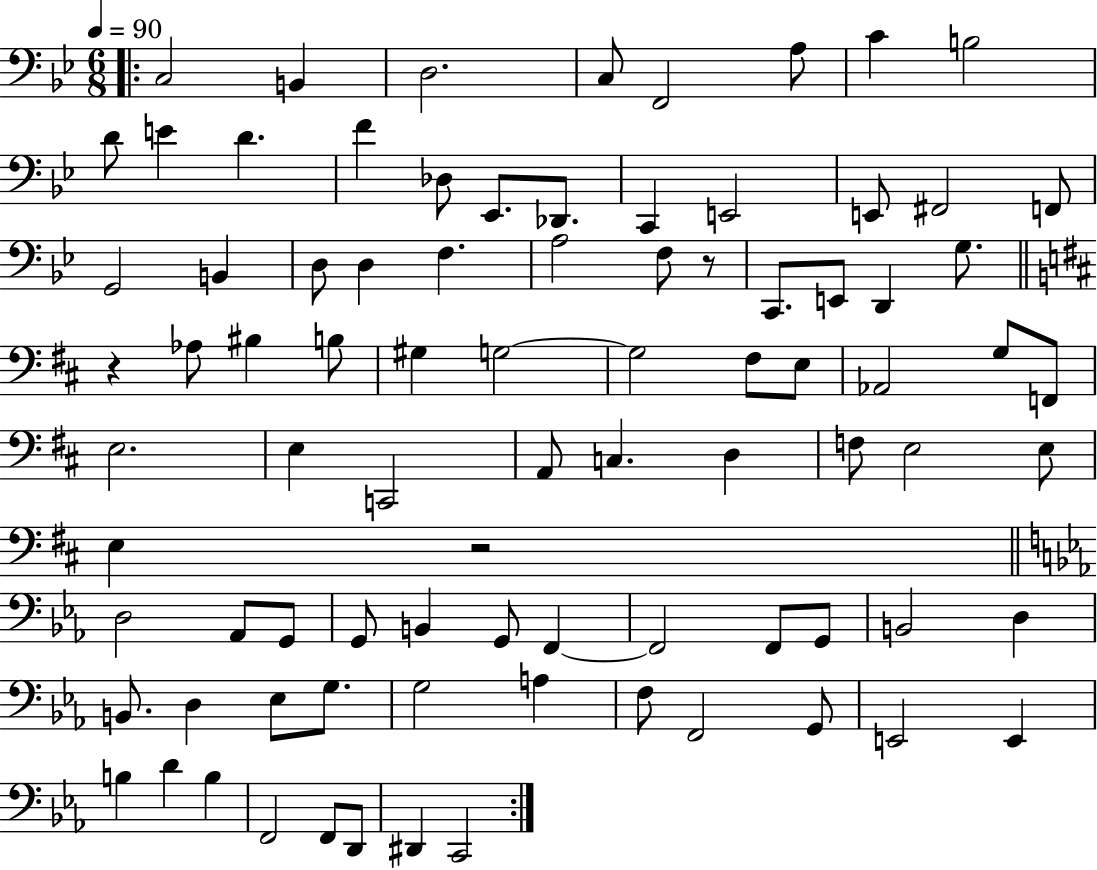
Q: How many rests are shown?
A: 3